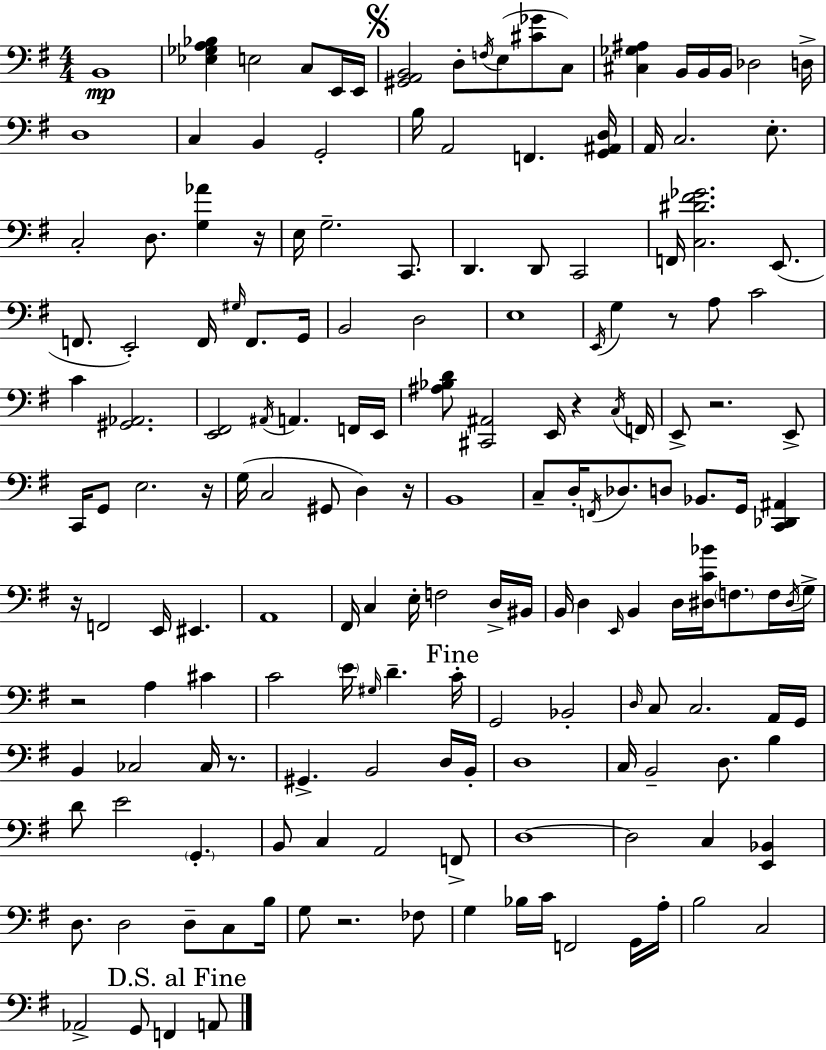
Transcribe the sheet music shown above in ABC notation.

X:1
T:
M:4/4
L:1/8
K:G clef=bass
!mp!B,,8 | [_E,_G,A,_B,]2 =E,4 C, =E,,/2 =E,,/2 !segno!| [^G,,A,,B,,]4 .D, {/=F,/2} (E, [^C_G] =C,) | [^C,_G,^A,]2 B,,/2 B,,/2 B,,/2 _D,4 !accent!=D,/2 |
D,8 | C,2 B,,2 .G,,4 | B,/2 A,,4 =F,,3 [G,,^A,,D,]/2 | A,,/2 C,6 .E,3/2 |
.C,4 D,3/2 [G,_A]2 z/2 | E,/2 !tenuto!G,6 C,,3/2 | D,,3 D,, C,,4 | =F,,/2 [C,^D^F_G]6 (E,,3/2 |
=F,,3/2 .E,,4) =F,,/2 {^G,/2} =F,,3/2 =G,,/2 | B,,4 D,4 | E,8 | {/E,,/2} G,2 z A, C4 |
C2 [^G,,_A,,]6 | [E,,F,,]4 {/^A,,/2} =A,,3 =F,,/2 E,,/2 | [^A,_B,D] [^C,,^A,,]4 E,,/2 z2 {/=C,/2} =F,,/2 | !accent!E,, z6 !accent!E,, |
C,,/2 G,, E,6 z/2 | (G,/2 C,4 ^G,, D,2) z/2 | B,,8 | !tenuto!C, .D,/2 {/=F,,/2} _D,3/2 =D, _B,,3/2 G,,/2 [C,,_D,,^A,,]2 |
z/2 =F,,4 E,,/2 ^E,,3 | A,,8 | F,,/2 C,2 .E,/2 =F,4 !accent!D,/2 ^B,,/2 | B,,/2 D,2 {E,,/2} B,,2 D,/2 [^D,C_B]/2 =F,3/2 =F,/2 {/^D,/2} !accent!G,/2 |
z4 A,2 ^C2 | C4 E/2 {^G,/2} !tenuto!D3 .C/2 "^Fine"| G,,4 ._B,,4 | {D,/2} C, C,6 A,,/2 G,,/2 |
B,,2 _C,4 _C,/2 z3/2 | !accent!^G,,3 B,,4 D,/2 .B,,/2 | D,8 | C,/2 !tenuto!B,,4 D,3/2 B,2 |
D E4 .G,,3 | B,, C,2 A,,4 !accent!=F,, | D,8- | D,4 C,2 [E,,_B,,]2 |
D,3/2 D,4 !tenuto!D, C, B,/2 | G, z6 _F, | G,2 _B,/2 C/2 =F,,4 G,,/2 .A,/2 | B,4 C,4 |
!accent!_A,,4 G,, =F,,2 =A,, "^D.S. al Fine"|]